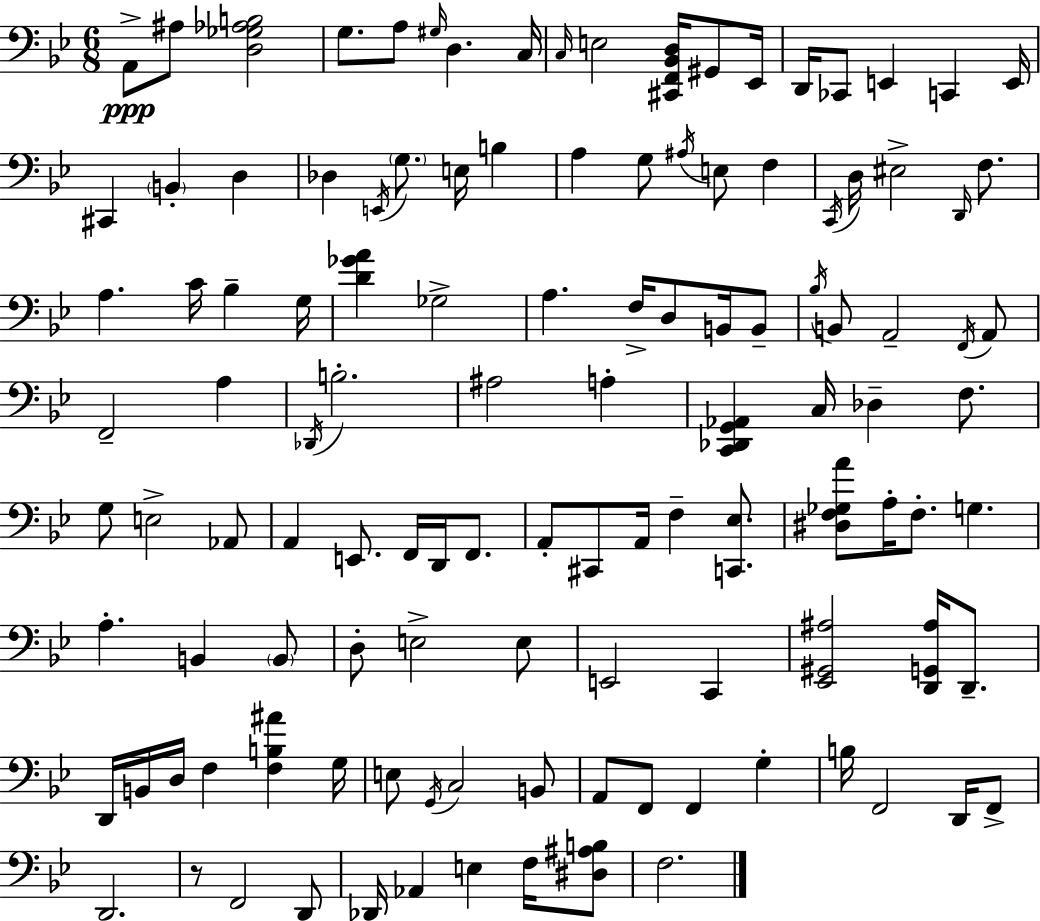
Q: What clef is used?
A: bass